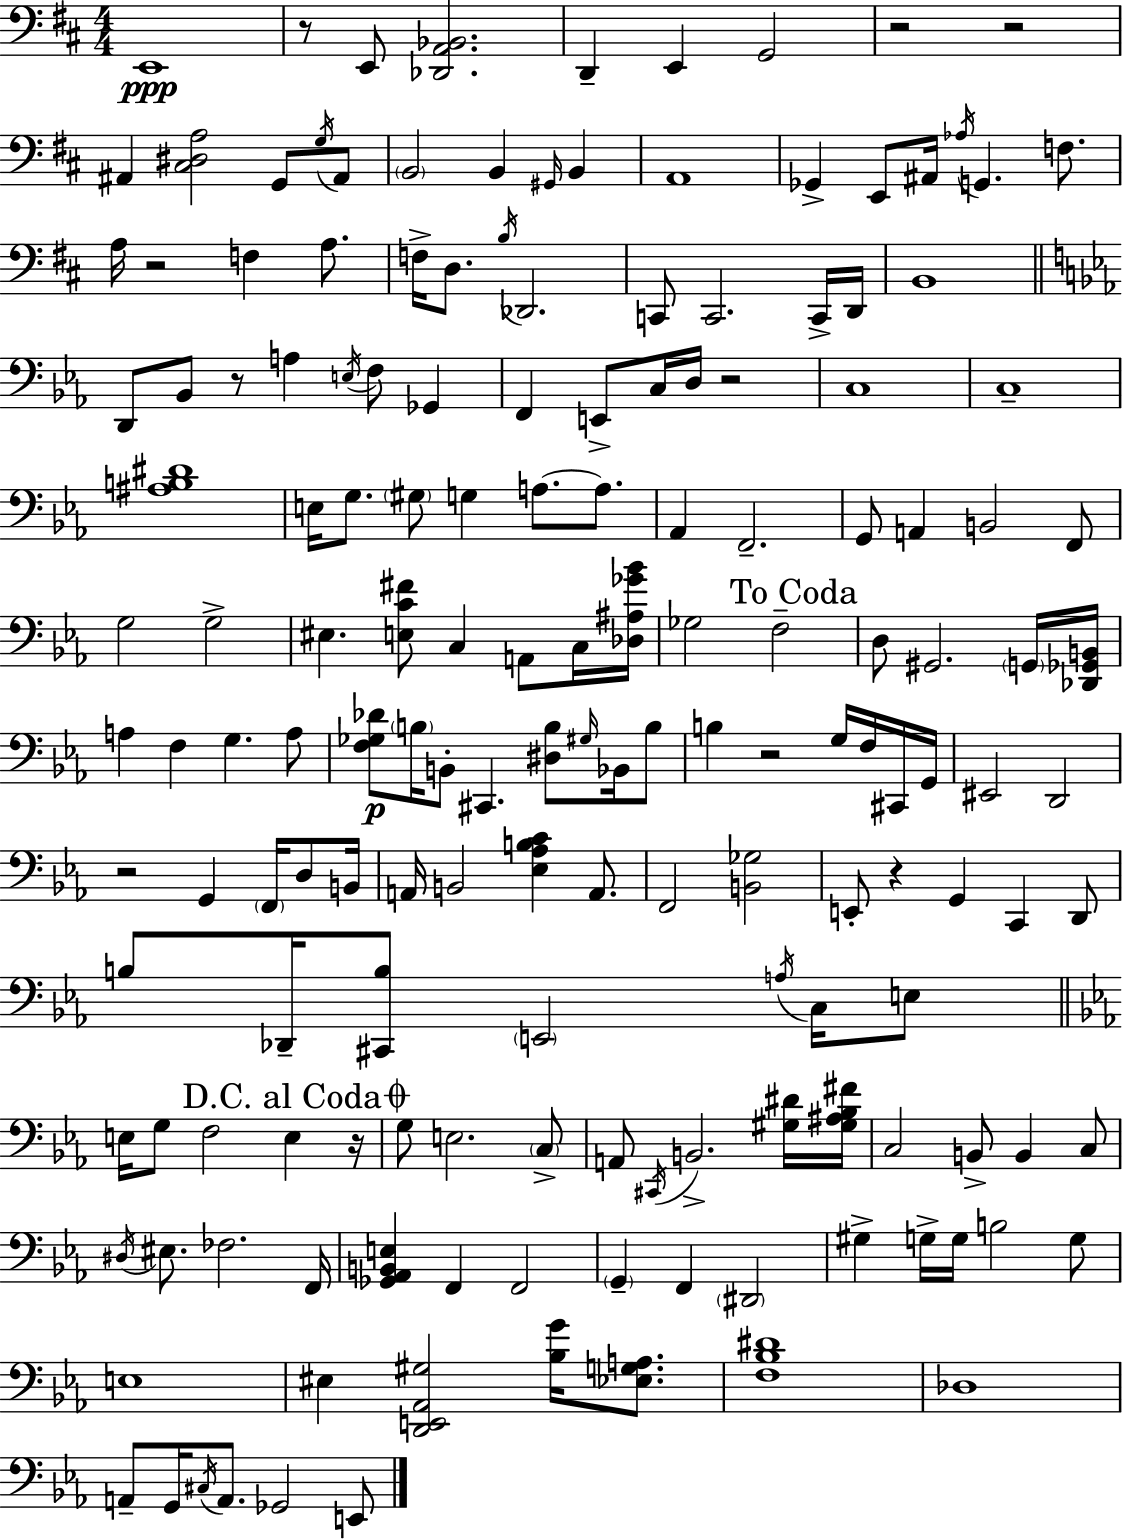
{
  \clef bass
  \numericTimeSignature
  \time 4/4
  \key d \major
  e,1\ppp | r8 e,8 <des, a, bes,>2. | d,4-- e,4 g,2 | r2 r2 | \break ais,4 <cis dis a>2 g,8 \acciaccatura { g16 } ais,8 | \parenthesize b,2 b,4 \grace { gis,16 } b,4 | a,1 | ges,4-> e,8 ais,16 \acciaccatura { aes16 } g,4. f8. | \break a16 r2 f4 a8. | f16-> d8. \acciaccatura { b16 } des,2. | c,8 c,2. c,16-> d,16 | b,1 | \break \bar "||" \break \key c \minor d,8 bes,8 r8 a4 \acciaccatura { e16 } f8 ges,4 | f,4 e,8-> c16 d16 r2 | c1 | c1-- | \break <ais b dis'>1 | e16 g8. \parenthesize gis8 g4 a8.~ a8. | aes,4 f,2.-- | g,8 a,4 b,2 f,8 | \break g2 g2-> | eis4. <e c' fis'>8 c4 a,8 c16 <des ais ges' bes'>16 | ges2 f2-- | \once \override Score.RehearsalMark.break-visibility = #begin-of-line-invisible \once \override Score.RehearsalMark.self-alignment-X = #RIGHT \mark "To Coda" d8 gis,2. \parenthesize g,16 <des, ges, b,>16 | \break a4 f4 g4. a8 | <f ges des'>8\p \parenthesize b16 b,8-. cis,4. <dis b>8 \grace { gis16 } bes,16 b8 | b4 r2 g16 f16 cis,16 g,16 | eis,2 d,2 | \break r2 g,4 \parenthesize f,16 d8 b,16 | a,16 b,2 <ees aes b c'>4 a,8. | f,2 <b, ges>2 | e,8-. r4 g,4 c,4 d,8 | \break b8 des,16-- <cis, b>8 \parenthesize e,2 \acciaccatura { a16 } c16 e8 | \bar "||" \break \key ees \major e16 g8 f2 e4 r16 | \once \override Score.RehearsalMark.break-visibility = #begin-of-line-invisible \once \override Score.RehearsalMark.self-alignment-X = #RIGHT \mark "D.C. al Coda" <>^\markup { \musicglyph "scripts.coda" } g8 e2. \parenthesize c8-> | a,8 \acciaccatura { cis,16 } b,2.-> <gis dis'>16 <gis ais bes fis'>16 | c2 b,8-> b,4 c8 | \break \acciaccatura { dis16 } eis8. fes2. f,16 | <ges, aes, b, e>4 f,4 f,2 | \parenthesize g,4-- f,4 \parenthesize dis,2 | gis4-> g16-> g16 b2 g8 | \break e1 | eis4 <d, e, aes, gis>2 <bes g'>16 <ees g a>8. | <f bes dis'>1 | des1 | \break a,8-- g,16 \acciaccatura { cis16 } a,8. ges,2 e,8 | \bar "|."
}